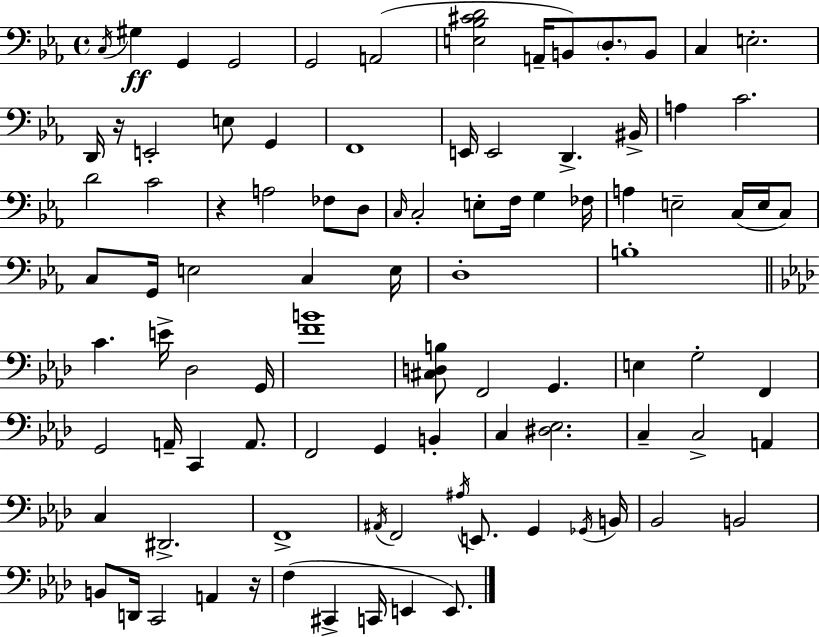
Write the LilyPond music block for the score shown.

{
  \clef bass
  \time 4/4
  \defaultTimeSignature
  \key ees \major
  \acciaccatura { c16 }\ff gis4 g,4 g,2 | g,2 a,2( | <e bes cis' d'>2 a,16-- b,8) \parenthesize d8.-. b,8 | c4 e2.-. | \break d,16 r16 e,2-. e8 g,4 | f,1 | e,16 e,2 d,4.-> bis,16-> | a4 c'2. | \break d'2 c'2 | r4 a2 fes8 d8 | \grace { c16 } c2-. e8-. f16 g4 fes16 | a4 e2-- c16( e16 c8) | \break c8 g,16 e2 c4 e16 | d1-. | b1-. | \bar "||" \break \key aes \major c'4. e'16-> des2 g,16 | <f' b'>1 | <cis d b>8 f,2 g,4. | e4 g2-. f,4 | \break g,2 a,16-- c,4 a,8. | f,2 g,4 b,4-. | c4 <dis ees>2. | c4-- c2-> a,4 | \break c4 dis,2.-> | f,1-> | \acciaccatura { ais,16 } f,2 \acciaccatura { ais16 } e,8. g,4 \acciaccatura { ges,16 } b,16 | bes,2 b,2 | \break b,8 d,16 c,2 a,4 r16 | f4( cis,4-> c,16 e,4 e,8.) | \bar "|."
}